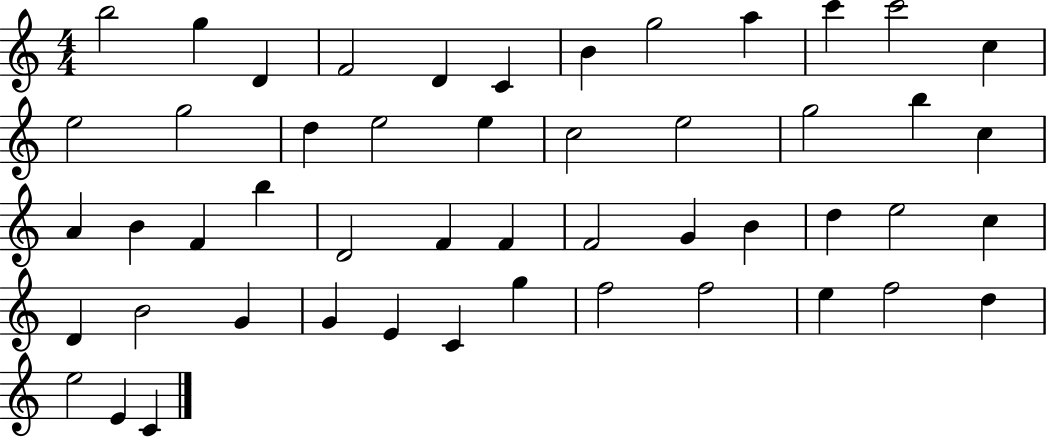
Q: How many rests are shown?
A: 0